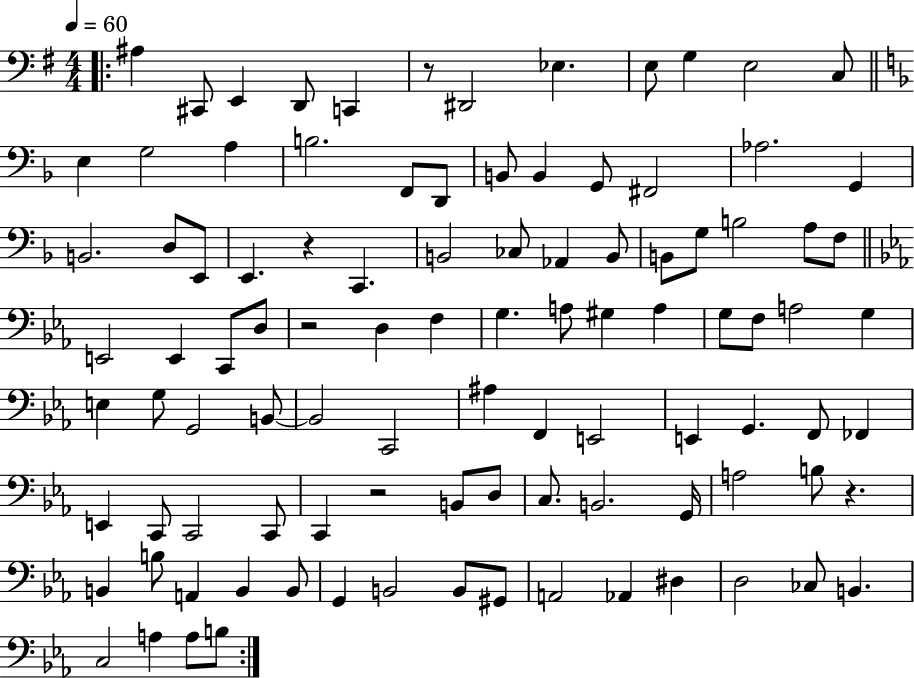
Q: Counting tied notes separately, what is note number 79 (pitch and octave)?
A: A2